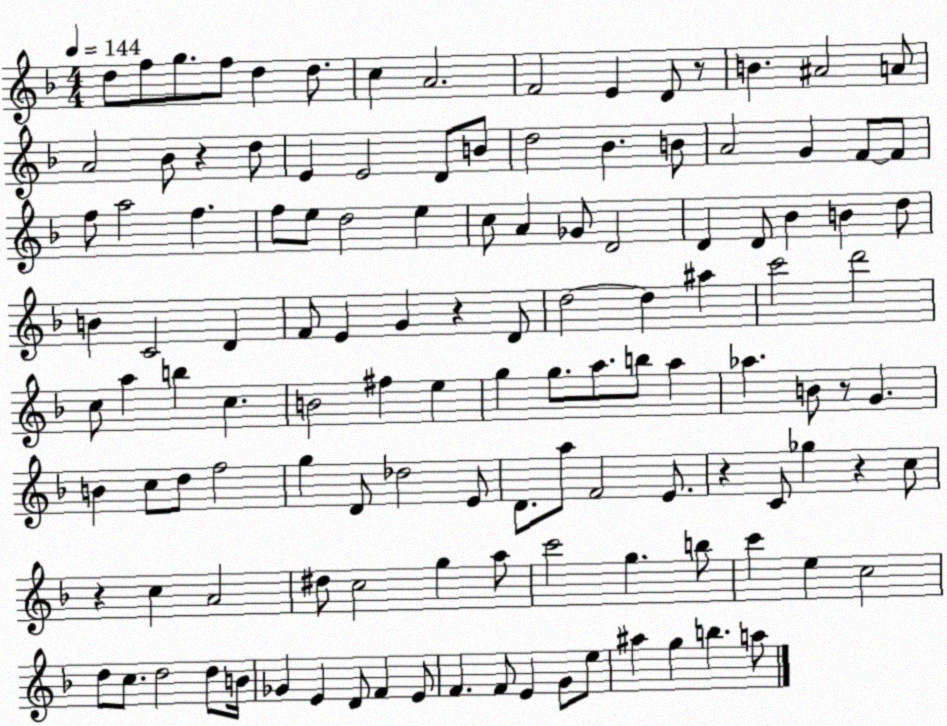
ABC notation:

X:1
T:
M:4/4
L:1/8
Q:1/4=144
K:F
d f g3/2 f d2 d3/2 | c2 A6 | F4 E2 D z | =B3 ^A4 =A |
A4 B z2 d | E2 E4 D =B | d4 B3 =B | A4 G2 F- F |
f a4 f3 | f e d4 e2 | c A2 _G D4 | D2 D B2 =B2 d |
=B2 C4 D2 | F E2 G2 z2 D | d4- d2 ^a2 | c'4 d'4 |
c a2 =b2 c3 | =B4 ^f2 e2 | g2 g3/2 a3/2 =b a2 | _a3 =B z G3 |
=B2 c d f4 | g2 D _d4 E | D3/2 a F4 E3/2 | z2 C _g2 z2 c |
z2 c2 A4 | ^d c4 g2 a | c'4 g3 =b | c'2 e2 c4 |
d c3/2 d4 d =B/2 | _G2 E2 D F2 E | F3 F E2 G e | ^a2 g2 =b3 =a |]